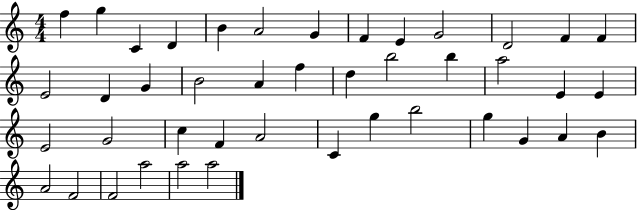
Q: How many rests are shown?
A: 0